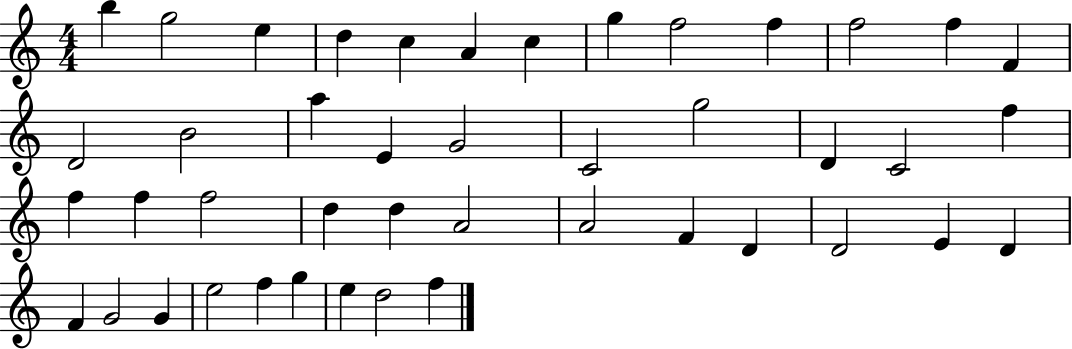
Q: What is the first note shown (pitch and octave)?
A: B5